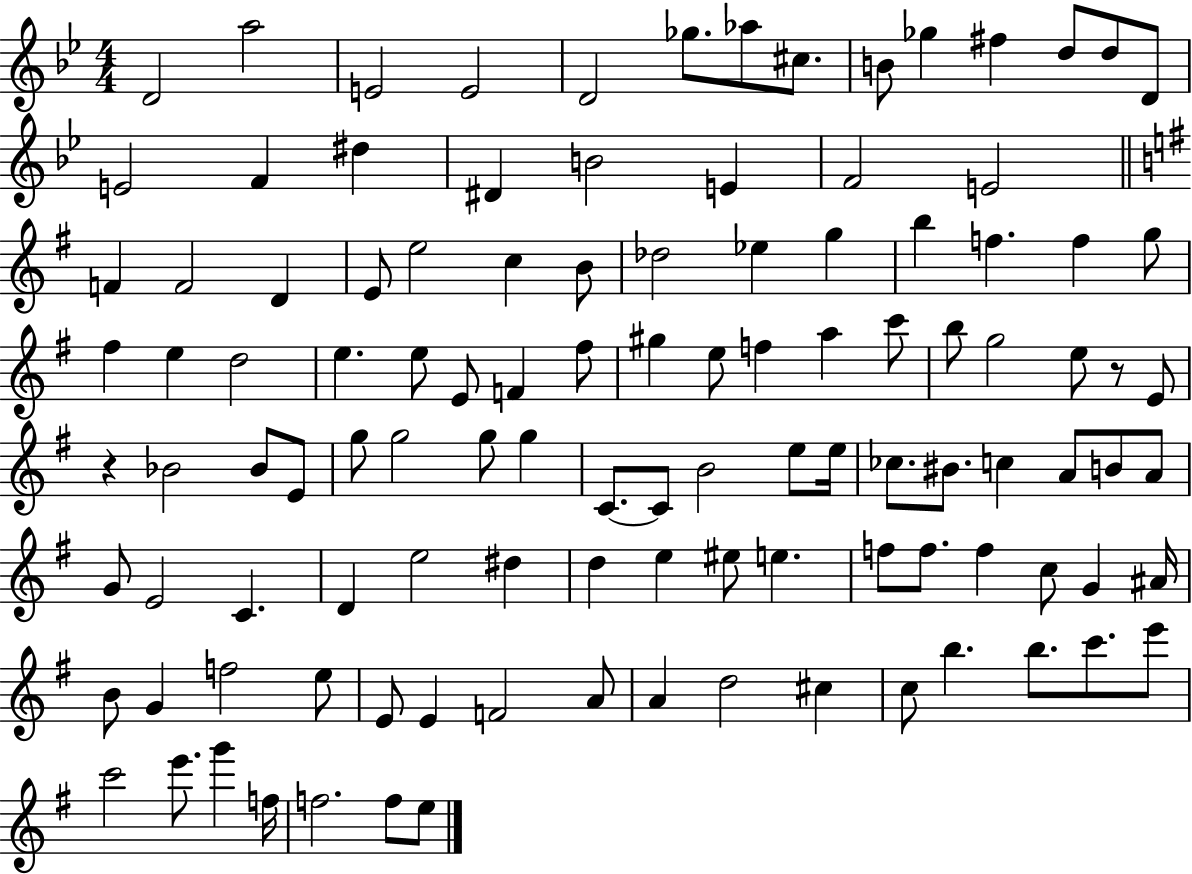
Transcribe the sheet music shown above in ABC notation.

X:1
T:
M:4/4
L:1/8
K:Bb
D4 a4 | =E4 =E4 | D4 _g3/2 _a ^c3/2 | =B _g2 ^f2 d d D |
=E4 F2 ^d2 | ^D2 =B4 =E2 | F4 =E4 ||
K:G
=F2 =F4 D2 | E e4 c2 B | _d4 _e2 g2 | b2 =f3 =f2 g |
f2 e2 d4 | e3 e E =F2 ^f | ^g2 e =f2 a2 c' | b g4 e z E |
z2 _B4 _B E | g g4 g g2 | C3/2- C B4 e e/2 | _c3/2 ^B3/2 =c2 A =B A |
G E4 C3 | D2 e4 ^d2 | d2 e2 ^e =e3 | =f =f3/2 =f2 c G2 ^A/2 |
B G2 =f4 e | E E2 =F4 A | A2 d4 ^c2 | c b3 b3/2 c'3/2 e' |
c'4 e'3/2 g'2 =f/2 | =f6 =f e |]